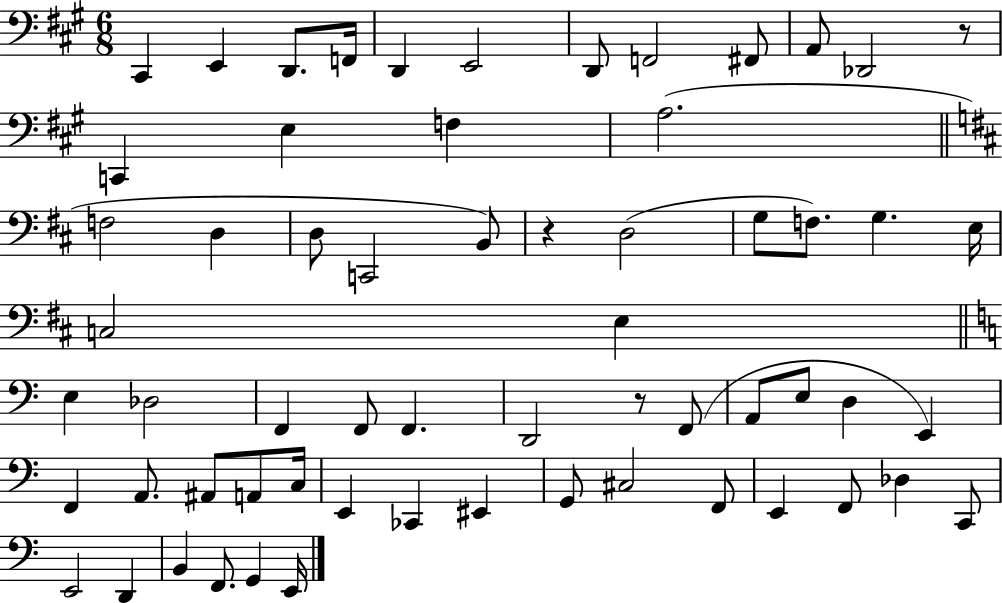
C#2/q E2/q D2/e. F2/s D2/q E2/h D2/e F2/h F#2/e A2/e Db2/h R/e C2/q E3/q F3/q A3/h. F3/h D3/q D3/e C2/h B2/e R/q D3/h G3/e F3/e. G3/q. E3/s C3/h E3/q E3/q Db3/h F2/q F2/e F2/q. D2/h R/e F2/e A2/e E3/e D3/q E2/q F2/q A2/e. A#2/e A2/e C3/s E2/q Cb2/q E#2/q G2/e C#3/h F2/e E2/q F2/e Db3/q C2/e E2/h D2/q B2/q F2/e. G2/q E2/s